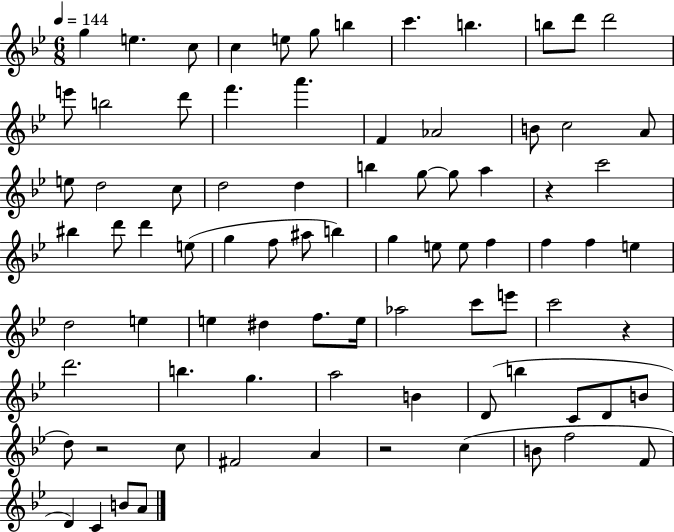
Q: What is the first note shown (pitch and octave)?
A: G5